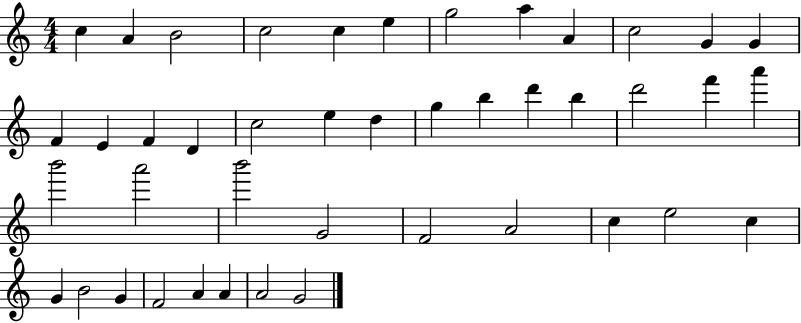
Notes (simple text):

C5/q A4/q B4/h C5/h C5/q E5/q G5/h A5/q A4/q C5/h G4/q G4/q F4/q E4/q F4/q D4/q C5/h E5/q D5/q G5/q B5/q D6/q B5/q D6/h F6/q A6/q B6/h A6/h B6/h G4/h F4/h A4/h C5/q E5/h C5/q G4/q B4/h G4/q F4/h A4/q A4/q A4/h G4/h